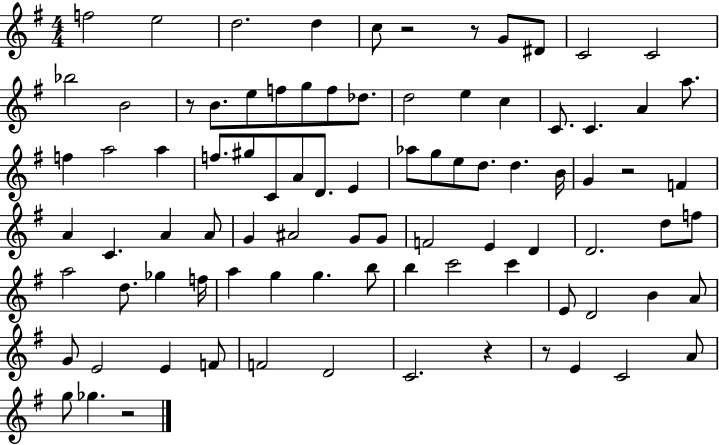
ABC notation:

X:1
T:
M:4/4
L:1/8
K:G
=f4 e4 | d6 d2 | c z4 z G ^D | C4 C4 |
_b4 =B4 | z B3/2 e =f g =f _d3/2 | d4 e2 c2 | C3/2 C3 A2 a3/2 |
=f2 a4 a2 | =f3/2 ^g C A D3/2 E2 | _a g e d3/2 d3 B/2 | G2 z4 =F2 |
A2 C3 A2 A | G2 ^A4 G G | =F4 E2 D2 | D6 d =f |
a4 d3/2 _g2 =f/2 | a2 g2 g3 b | b2 c'4 c'2 | E D4 B2 A |
G E4 E2 =F | =F4 D4 | C6 z2 | z E2 C4 A |
g _g3 z4 |]